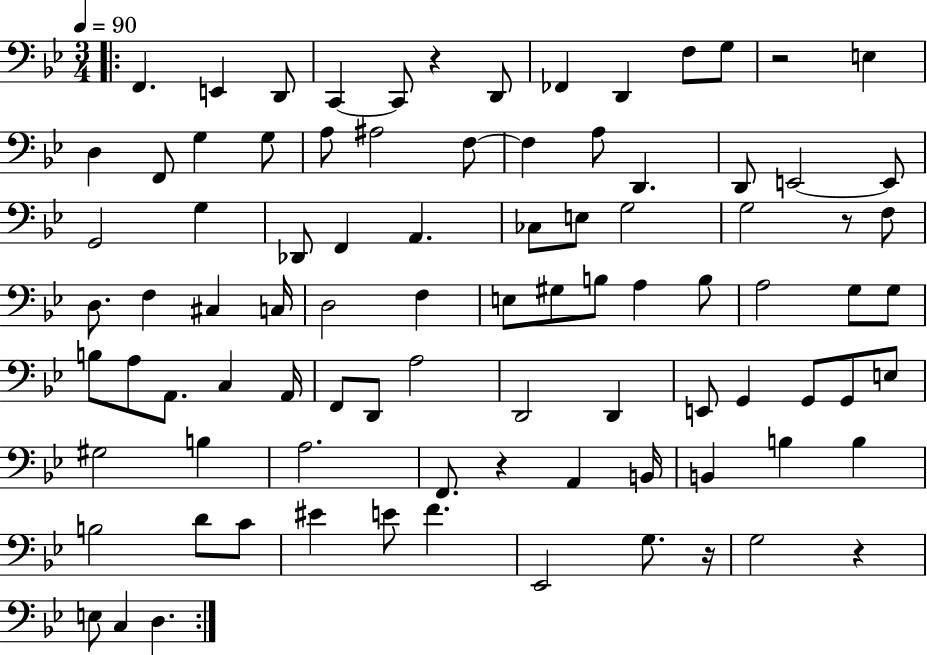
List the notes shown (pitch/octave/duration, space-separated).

F2/q. E2/q D2/e C2/q C2/e R/q D2/e Fb2/q D2/q F3/e G3/e R/h E3/q D3/q F2/e G3/q G3/e A3/e A#3/h F3/e F3/q A3/e D2/q. D2/e E2/h E2/e G2/h G3/q Db2/e F2/q A2/q. Cb3/e E3/e G3/h G3/h R/e F3/e D3/e. F3/q C#3/q C3/s D3/h F3/q E3/e G#3/e B3/e A3/q B3/e A3/h G3/e G3/e B3/e A3/e A2/e. C3/q A2/s F2/e D2/e A3/h D2/h D2/q E2/e G2/q G2/e G2/e E3/e G#3/h B3/q A3/h. F2/e. R/q A2/q B2/s B2/q B3/q B3/q B3/h D4/e C4/e E#4/q E4/e F4/q. Eb2/h G3/e. R/s G3/h R/q E3/e C3/q D3/q.